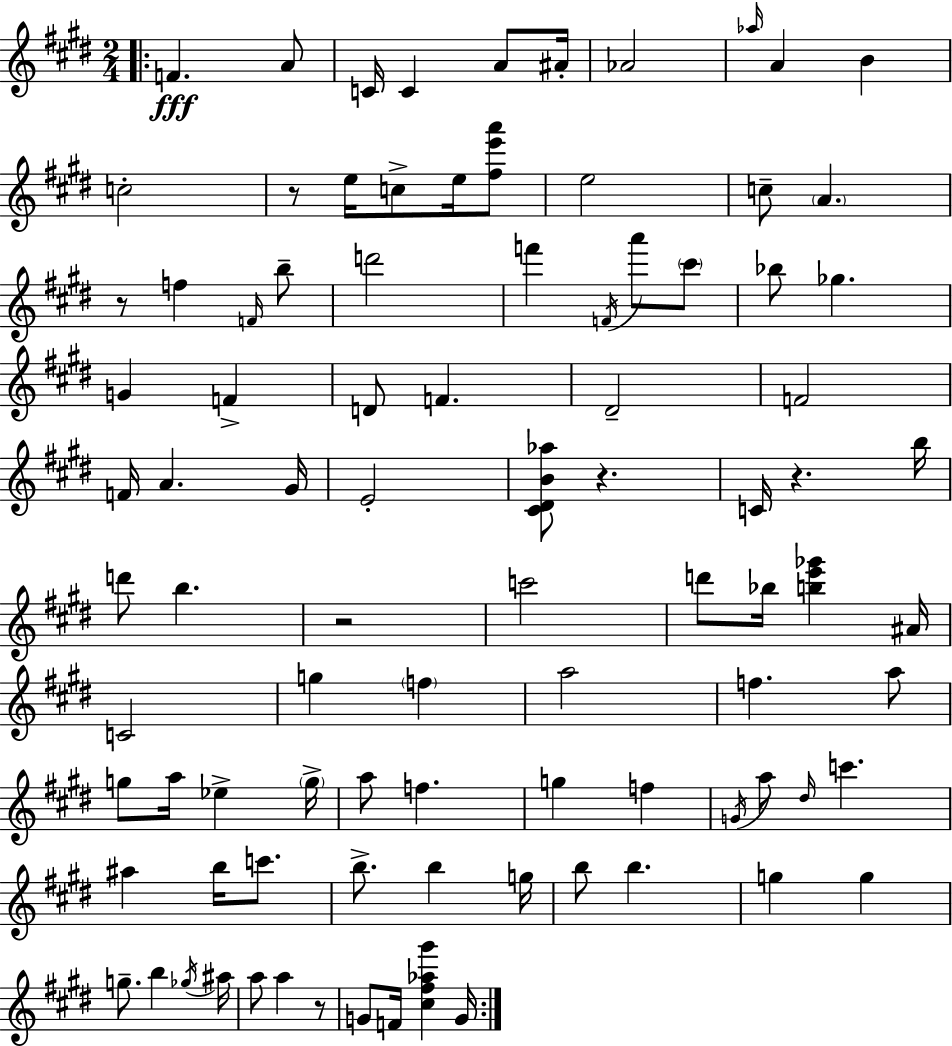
{
  \clef treble
  \numericTimeSignature
  \time 2/4
  \key e \major
  \repeat volta 2 { \bar ".|:" f'4.\fff a'8 | c'16 c'4 a'8 ais'16-. | aes'2 | \grace { aes''16 } a'4 b'4 | \break c''2-. | r8 e''16 c''8-> e''16 <fis'' e''' a'''>8 | e''2 | c''8-- \parenthesize a'4. | \break r8 f''4 \grace { f'16 } b''8-- | d'''2 | f'''4 \acciaccatura { f'16 } a'''8 \parenthesize cis'''8 | bes''8 ges''4. | \break g'4 f'4-> | d'8 f'4. | dis'2-- | f'2 | \break f'16 a'4. gis'16 | e'2-. | <cis' dis' b' aes''>8 r4. | c'16 r4. b''16 | \break d'''8 b''4. | r2 | c'''2 | d'''8 bes''16 <b'' e''' ges'''>4 ais'16 | \break c'2 | g''4 \parenthesize f''4 | a''2 | f''4. a''8 | \break g''8 a''16 ees''4-> \parenthesize g''16-> | a''8 f''4. | g''4 f''4 | \acciaccatura { g'16 } a''8 \grace { dis''16 } c'''4. | \break ais''4 b''16 c'''8. | b''8.-> b''4 g''16 | b''8 b''4. | g''4 g''4 | \break g''8.-- b''4 \acciaccatura { ges''16 } ais''16 | a''8 a''4 r8 | g'8 f'16 <cis'' fis'' aes'' gis'''>4 g'16 | }
}